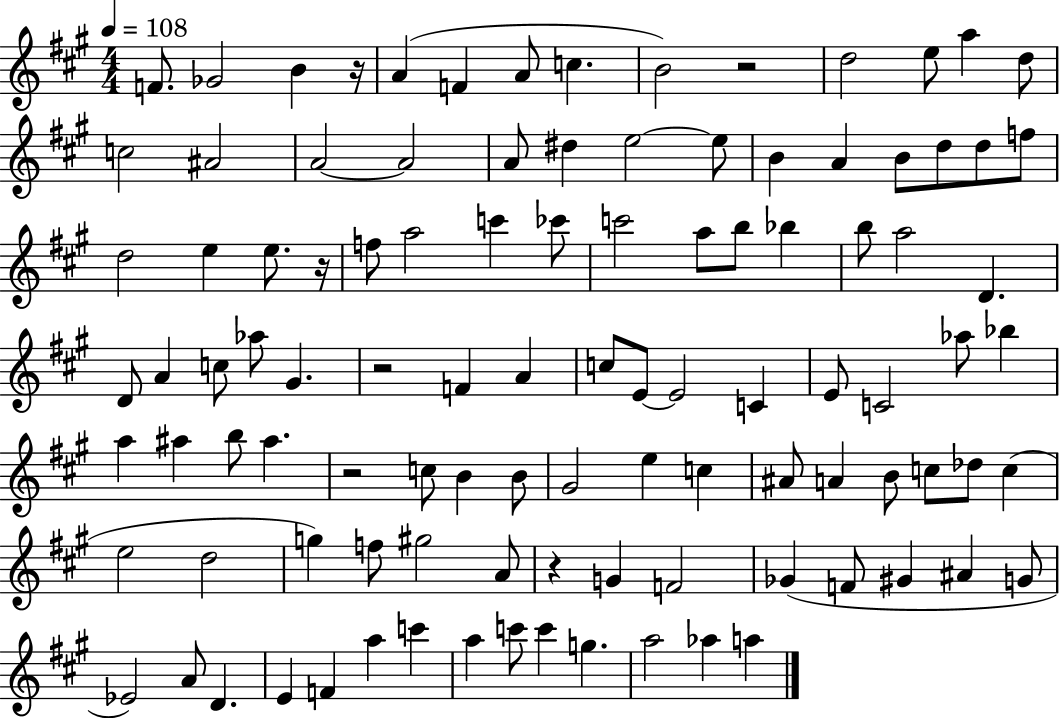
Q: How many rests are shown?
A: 6